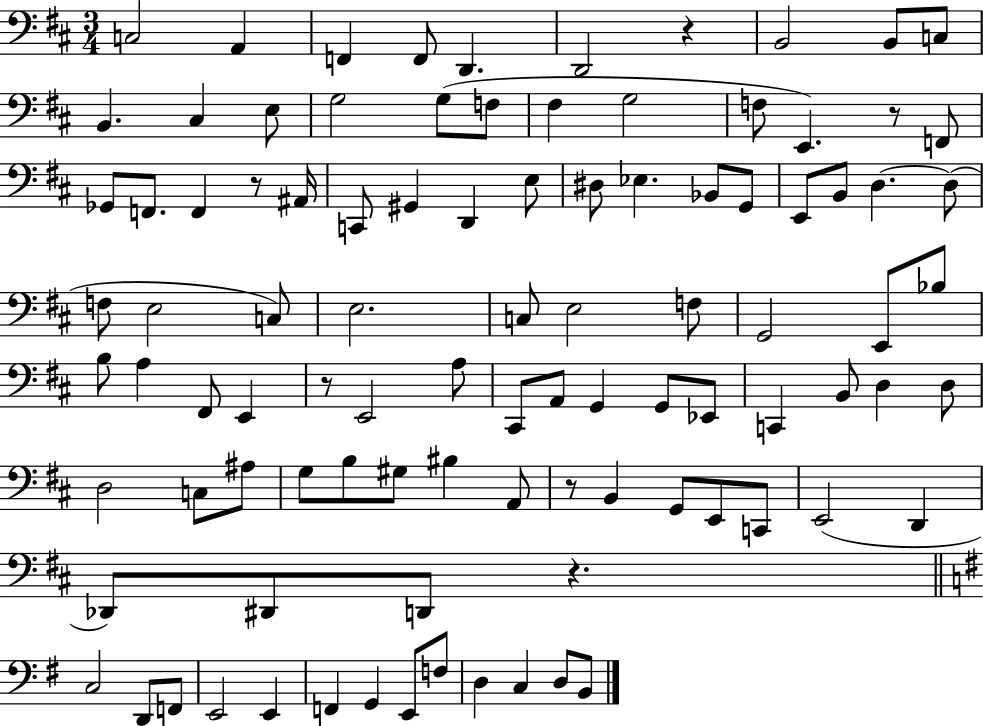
{
  \clef bass
  \numericTimeSignature
  \time 3/4
  \key d \major
  c2 a,4 | f,4 f,8 d,4. | d,2 r4 | b,2 b,8 c8 | \break b,4. cis4 e8 | g2 g8( f8 | fis4 g2 | f8 e,4.) r8 f,8 | \break ges,8 f,8. f,4 r8 ais,16 | c,8 gis,4 d,4 e8 | dis8 ees4. bes,8 g,8 | e,8 b,8 d4.~ d8( | \break f8 e2 c8) | e2. | c8 e2 f8 | g,2 e,8 bes8 | \break b8 a4 fis,8 e,4 | r8 e,2 a8 | cis,8 a,8 g,4 g,8 ees,8 | c,4 b,8 d4 d8 | \break d2 c8 ais8 | g8 b8 gis8 bis4 a,8 | r8 b,4 g,8 e,8 c,8 | e,2( d,4 | \break des,8) dis,8 d,8 r4. | \bar "||" \break \key g \major c2 d,8 f,8 | e,2 e,4 | f,4 g,4 e,8 f8 | d4 c4 d8 b,8 | \break \bar "|."
}